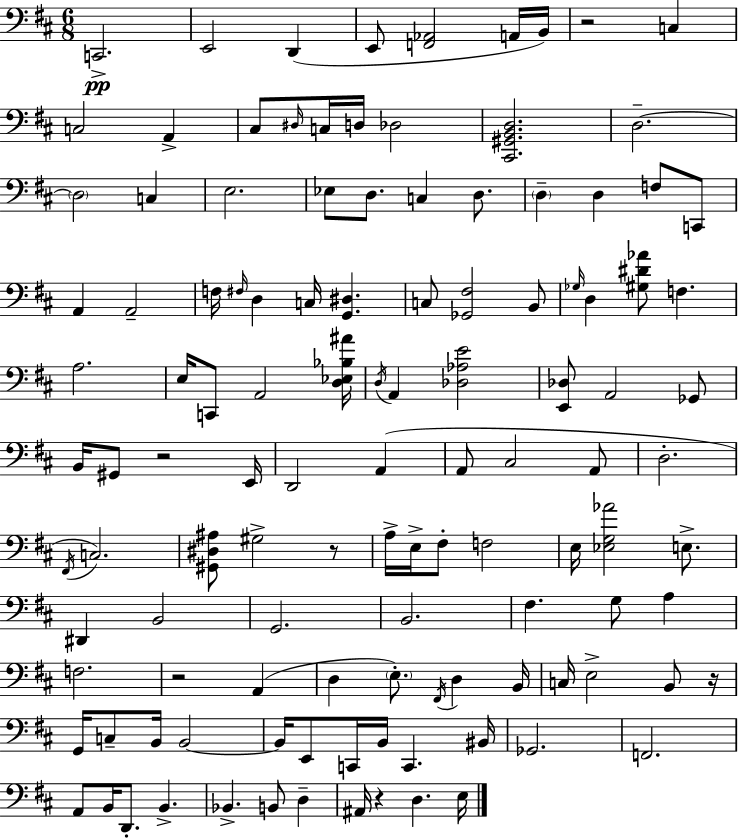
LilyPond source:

{
  \clef bass
  \numericTimeSignature
  \time 6/8
  \key d \major
  c,2.->\pp | e,2 d,4( | e,8 <f, aes,>2 a,16 b,16) | r2 c4 | \break c2 a,4-> | cis8 \grace { dis16 } c16 d16 des2 | <cis, gis, b, d>2. | d2.--~ | \break \parenthesize d2 c4 | e2. | ees8 d8. c4 d8. | \parenthesize d4-- d4 f8 c,8 | \break a,4 a,2-- | f16 \grace { fis16 } d4 c16 <g, dis>4. | c8 <ges, fis>2 b,8 | \grace { ges16 } d4 <gis dis' aes'>8 f4. | \break a2. | e16 c,8 a,2 <d ees bes ais'>16 | \acciaccatura { d16 } a,4 <des aes e'>2 | <e, des>8 a,2 ges,8 | \break b,16 gis,8 r2 e,16 | d,2 a,4( | a,8 cis2 a,8 | d2.-. | \break \acciaccatura { fis,16 }) c2. | <gis, dis ais>8 gis2-> r8 | a16-> e16-> fis8-. f2 | e16 <ees g aes'>2 e8.-> | \break dis,4 b,2 | g,2. | b,2. | fis4. g8 a4 | \break f2. | r2 a,4( | d4 \parenthesize e8.-.) \acciaccatura { fis,16 } d4 b,16 | c16 e2-> b,8 r16 | \break g,16 c8-- b,16 b,2~ | b,16 e,8 c,16 b,16 c,4. bis,16 | ges,2. | f,2. | \break a,8 b,16 d,8.-. b,4.-> | bes,4.-> b,8 d4-- | ais,16 r4 d4. e16 | \bar "|."
}